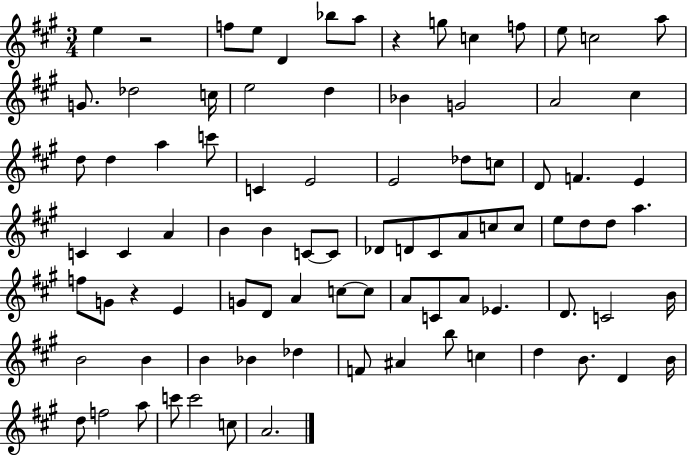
{
  \clef treble
  \numericTimeSignature
  \time 3/4
  \key a \major
  e''4 r2 | f''8 e''8 d'4 bes''8 a''8 | r4 g''8 c''4 f''8 | e''8 c''2 a''8 | \break g'8. des''2 c''16 | e''2 d''4 | bes'4 g'2 | a'2 cis''4 | \break d''8 d''4 a''4 c'''8 | c'4 e'2 | e'2 des''8 c''8 | d'8 f'4. e'4 | \break c'4 c'4 a'4 | b'4 b'4 c'8~ c'8 | des'8 d'8 cis'8 a'8 c''8 c''8 | e''8 d''8 d''8 a''4. | \break f''8 g'8 r4 e'4 | g'8 d'8 a'4 c''8~ c''8 | a'8 c'8 a'8 ees'4. | d'8. c'2 b'16 | \break b'2 b'4 | b'4 bes'4 des''4 | f'8 ais'4 b''8 c''4 | d''4 b'8. d'4 b'16 | \break d''8 f''2 a''8 | c'''8 c'''2 c''8 | a'2. | \bar "|."
}